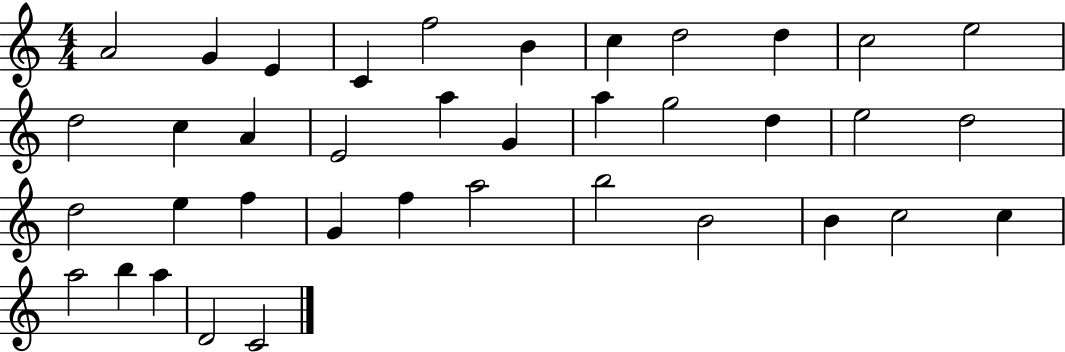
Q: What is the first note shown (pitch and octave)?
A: A4